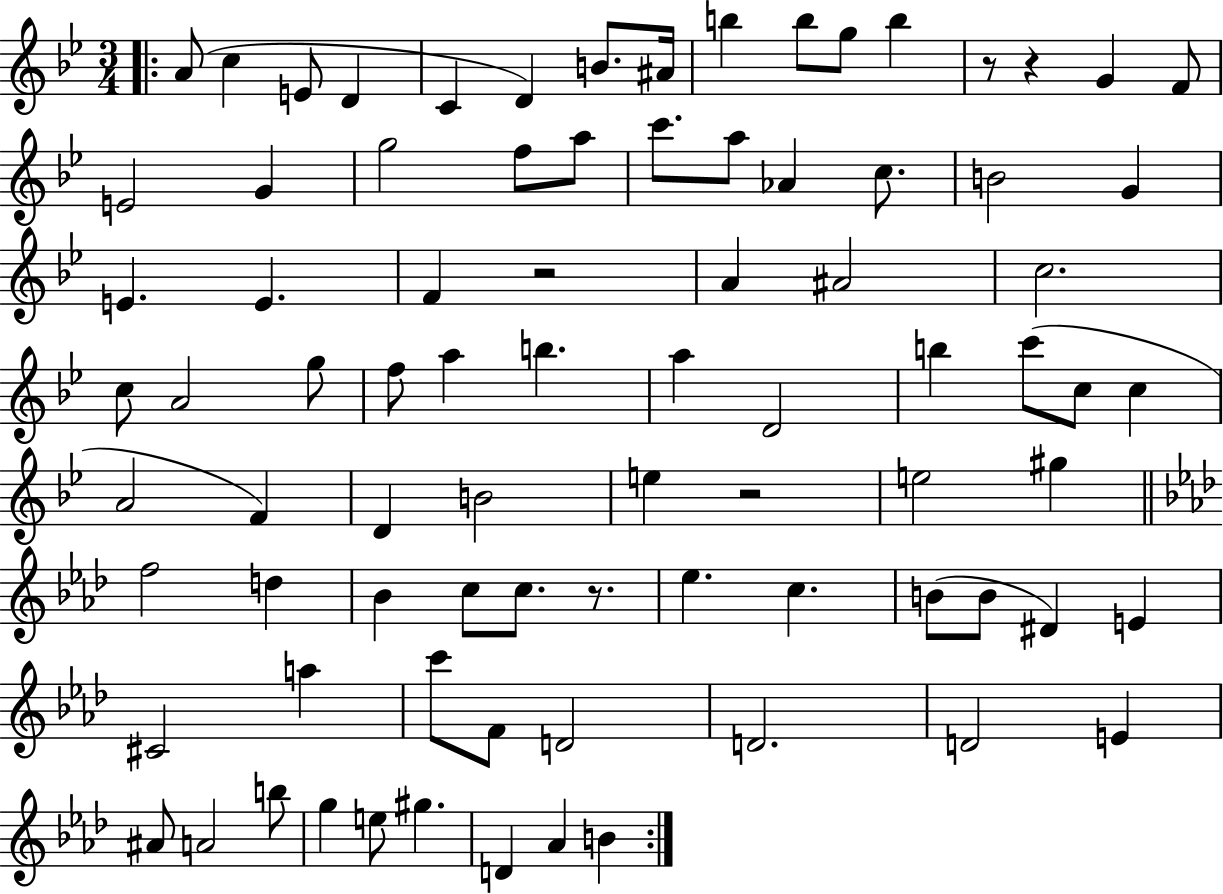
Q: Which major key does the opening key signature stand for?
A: Bb major